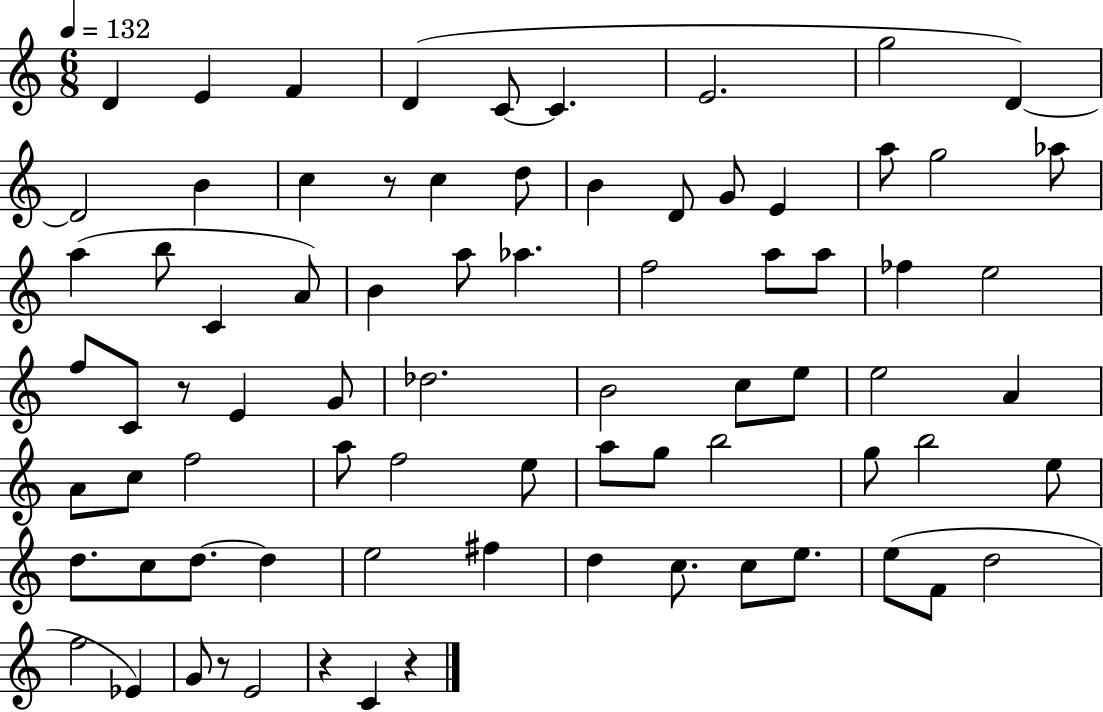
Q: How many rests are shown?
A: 5